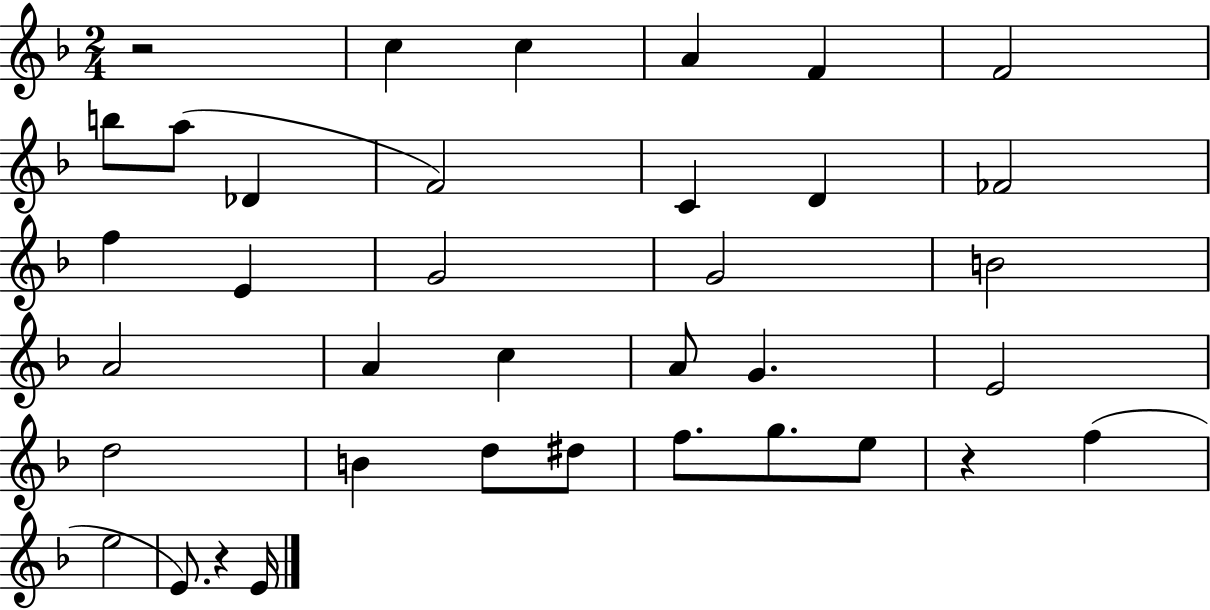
X:1
T:
M:2/4
L:1/8
K:F
z4 | c2 c2 | A2 F2 | F4 |
=b (a _D2 | F4) | C2 D2 | _F4 |
f2 E2 | G4 | G4 | =B4 |
A4 | A2 c2 | A G3 | E4 |
d4 | =B2 d ^d | f3/2 g3/2 e | z2 (f2 |
e4 | E3/2) z2 E/2 |]